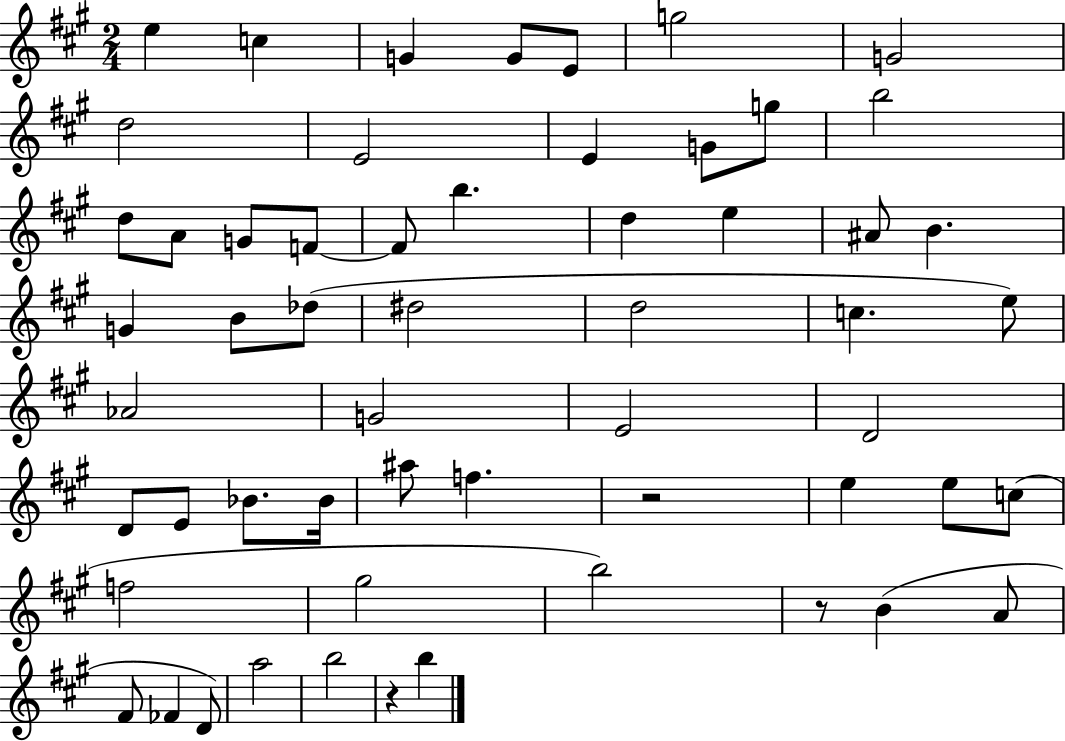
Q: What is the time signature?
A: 2/4